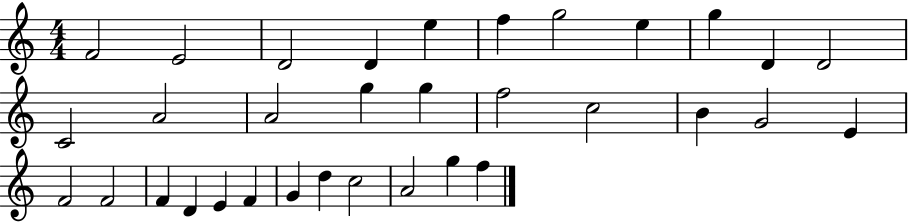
{
  \clef treble
  \numericTimeSignature
  \time 4/4
  \key c \major
  f'2 e'2 | d'2 d'4 e''4 | f''4 g''2 e''4 | g''4 d'4 d'2 | \break c'2 a'2 | a'2 g''4 g''4 | f''2 c''2 | b'4 g'2 e'4 | \break f'2 f'2 | f'4 d'4 e'4 f'4 | g'4 d''4 c''2 | a'2 g''4 f''4 | \break \bar "|."
}